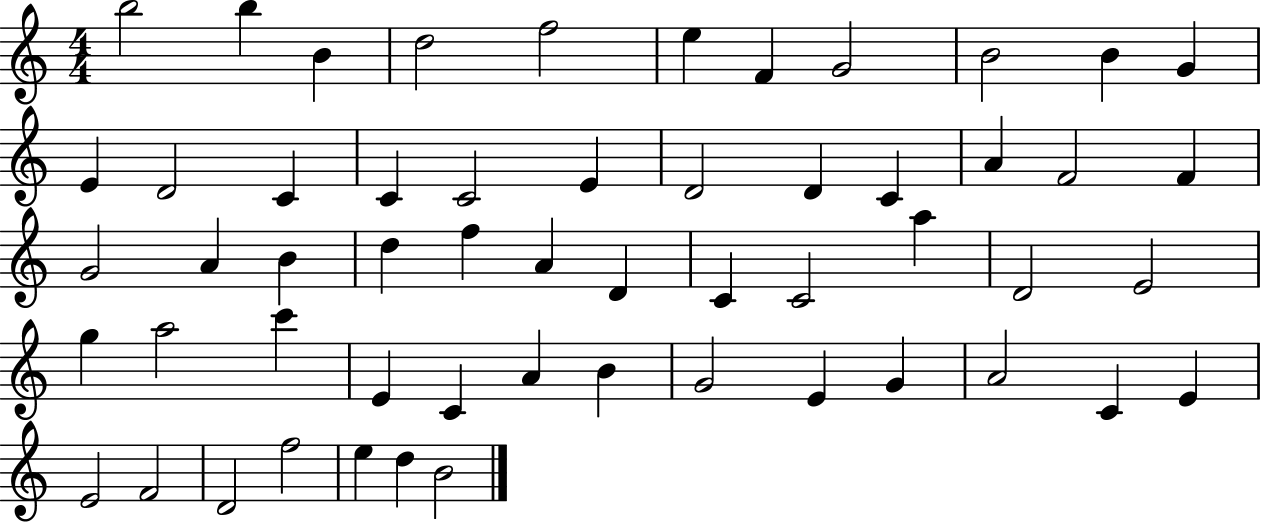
X:1
T:
M:4/4
L:1/8
K:C
b4 b2 B2 | d4 f4 | e2 F2 G4 | B4 B2 G2 |
E2 D4 C2 | C2 C4 E2 | D4 D2 C2 | A2 F4 F2 |
G4 A2 B2 | d2 f2 A2 D2 | C2 C4 a2 | D4 E4 |
g2 a4 c'2 | E2 C2 A2 B2 | G4 E2 G2 | A4 C2 E2 |
E4 F4 | D4 f4 | e2 d2 B4 |]